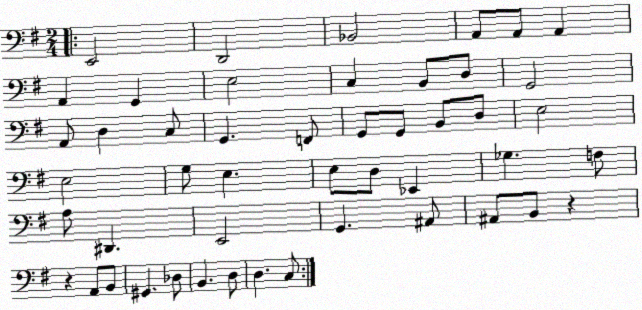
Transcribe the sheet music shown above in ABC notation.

X:1
T:
M:2/4
L:1/8
K:G clef=bass
|: E,,4 | D,,4 | _B,,4 | A,, A,, A,,2 |
A,,2 G,,2 | E,4 | C,2 B,, D, | G,,4 |
A,, D,2 C, | G,,3 =F,, | G,, G,, B,, D, | E,4 |
E,4 | G, E,3 | E, D, _E,,2 | _G,3 =F, |
A, ^D,,3 | E,,4 | G,,3 ^A,, | ^A,, B,, z2 |
z2 A,, B,, | ^G,,3 _D, | B,,3 D, | D,3 C, :|